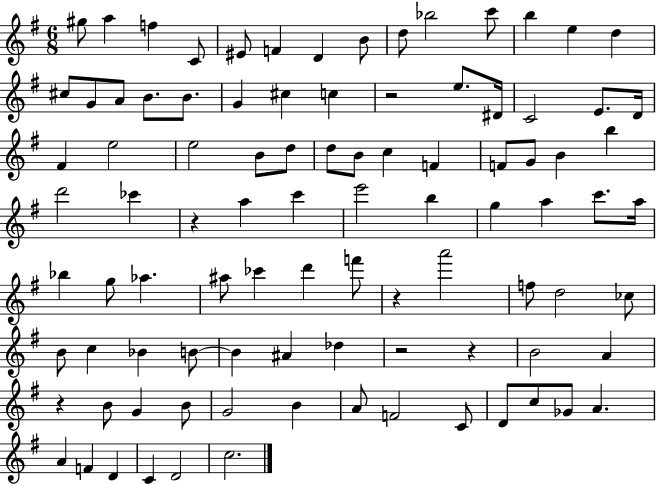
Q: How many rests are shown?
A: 6